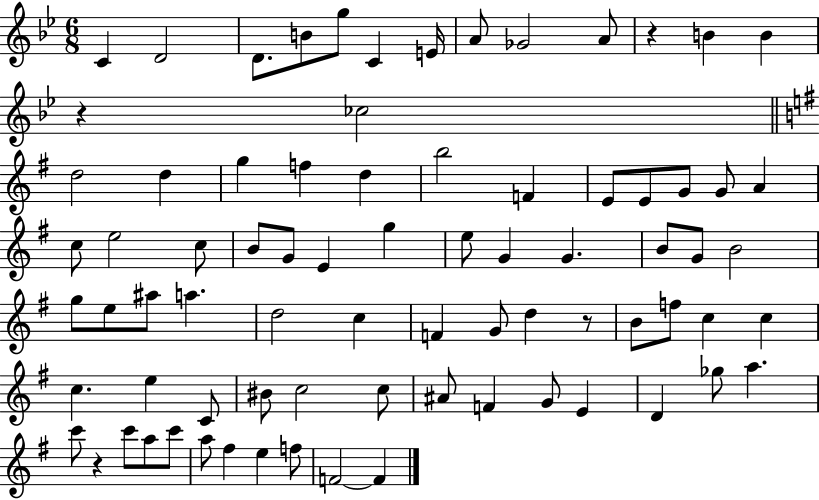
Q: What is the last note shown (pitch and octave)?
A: F4